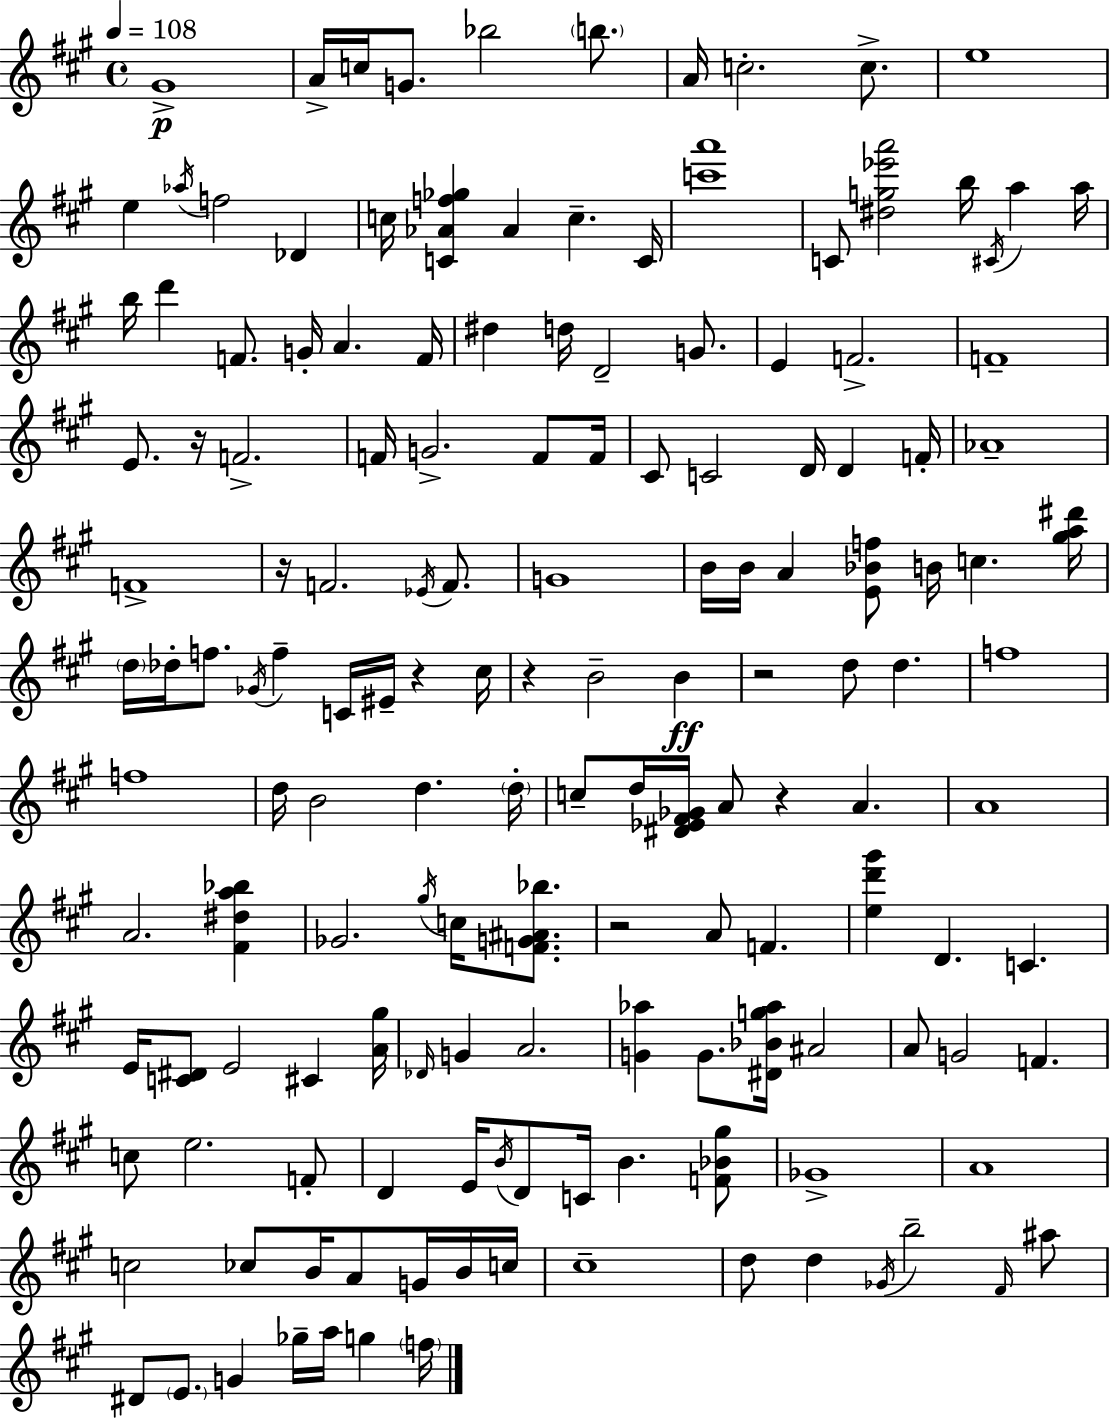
{
  \clef treble
  \time 4/4
  \defaultTimeSignature
  \key a \major
  \tempo 4 = 108
  gis'1->\p | a'16-> c''16 g'8. bes''2 \parenthesize b''8. | a'16 c''2.-. c''8.-> | e''1 | \break e''4 \acciaccatura { aes''16 } f''2 des'4 | c''16 <c' aes' f'' ges''>4 aes'4 c''4.-- c'16 | <c''' a'''>1 | c'8 <dis'' g'' ees''' a'''>2 b''16 \acciaccatura { cis'16 } a''4 a''16 | \break b''16 d'''4 f'8. g'16-. a'4. f'16 | dis''4 d''16 d'2-- g'8. | e'4 f'2.-> | f'1-- | \break e'8. r16 f'2.-> | f'16 g'2.-> f'8 f'16 | cis'8 c'2 d'16 d'4 f'16-. | aes'1-- | \break f'1-> | r16 f'2. \acciaccatura { ees'16 } f'8. | g'1 | b'16 b'16 a'4 <e' bes' f''>8 b'16 c''4. <gis'' a'' dis'''>16 | \break \parenthesize d''16 des''16-. f''8. \acciaccatura { ges'16 } f''4-- c'16 eis'16-- r4 cis''16 | r4 b'2-- b'4\ff | r2 d''8 d''4. | f''1 | \break f''1 | d''16 b'2 d''4. \parenthesize d''16-. | c''8-- d''16 <dis' ees' fis' ges'>16 a'8 r4 a'4. | a'1 | \break a'2. <fis' dis'' a'' bes''>4 | ges'2. \acciaccatura { gis''16 } c''16 <f' g' ais' bes''>8. | r2 a'8 f'4. | <e'' d''' gis'''>4 d'4. c'4. | \break e'16 <c' dis'>8 e'2 cis'4 <a' gis''>16 | \grace { des'16 } g'4 a'2. | <g' aes''>4 g'8. <dis' bes' g'' aes''>16 ais'2 | a'8 g'2 f'4. | \break c''8 e''2. f'8-. | d'4 e'16 \acciaccatura { b'16 } d'8 c'16 b'4. <f' bes' gis''>8 | ges'1-> | a'1 | \break c''2 ces''8 b'16 a'8 g'16 b'16 c''16 | cis''1-- | d''8 d''4 \acciaccatura { ges'16 } b''2-- \grace { fis'16 } ais''8 | dis'8 \parenthesize e'8. g'4 ges''16-- a''16 g''4 \parenthesize f''16 | \break \bar "|."
}